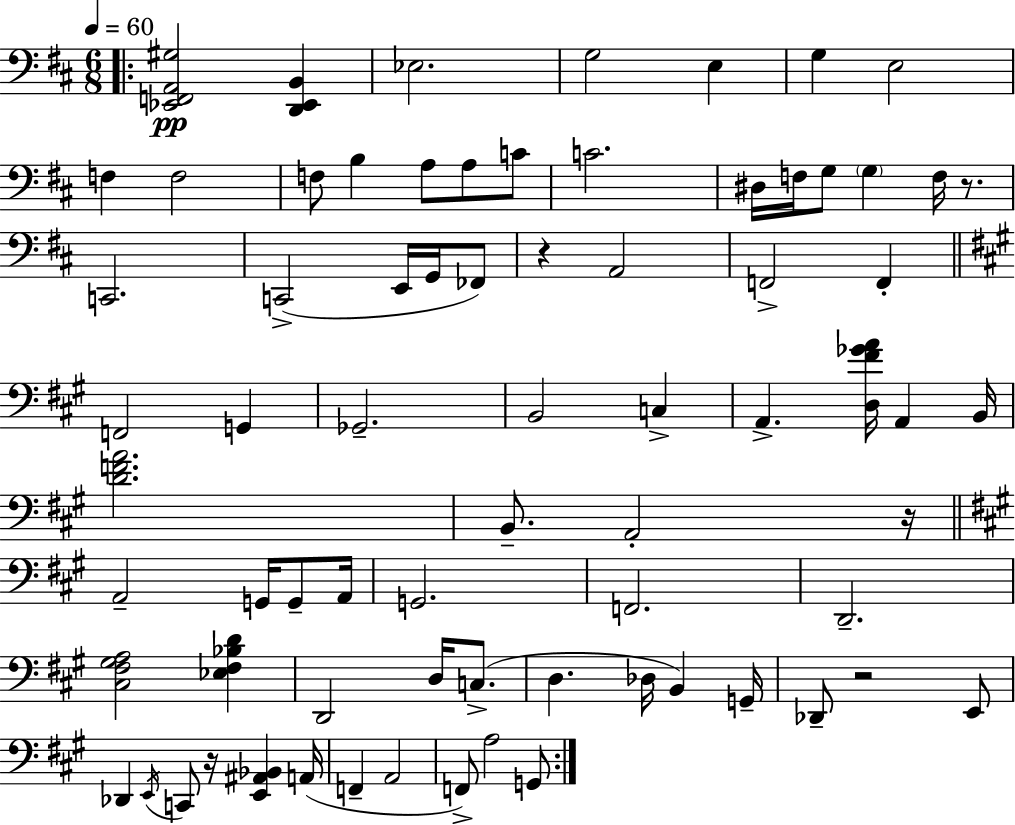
[Eb2,F2,A2,G#3]/h [D2,Eb2,B2]/q Eb3/h. G3/h E3/q G3/q E3/h F3/q F3/h F3/e B3/q A3/e A3/e C4/e C4/h. D#3/s F3/s G3/e G3/q F3/s R/e. C2/h. C2/h E2/s G2/s Fb2/e R/q A2/h F2/h F2/q F2/h G2/q Gb2/h. B2/h C3/q A2/q. [D3,F#4,Gb4,A4]/s A2/q B2/s [D4,F4,A4]/h. B2/e. A2/h R/s A2/h G2/s G2/e A2/s G2/h. F2/h. D2/h. [C#3,F#3,G#3,A3]/h [Eb3,F#3,Bb3,D4]/q D2/h D3/s C3/e. D3/q. Db3/s B2/q G2/s Db2/e R/h E2/e Db2/q {E2/s} C2/e R/s [E2,A#2,Bb2]/q A2/s F2/q A2/h F2/e A3/h G2/e